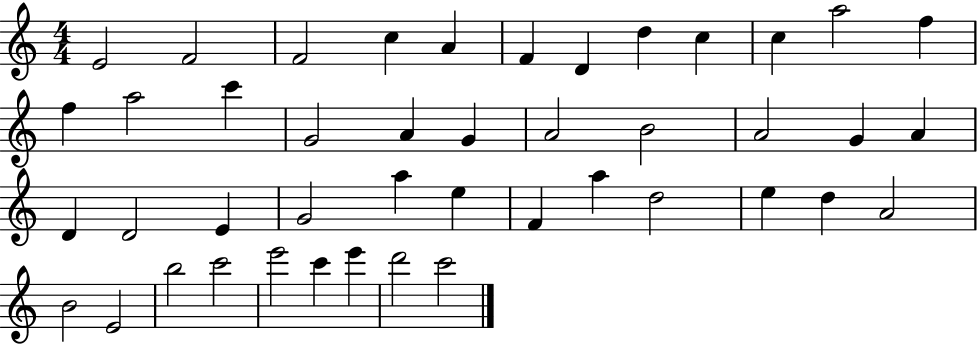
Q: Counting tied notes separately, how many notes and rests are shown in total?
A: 44